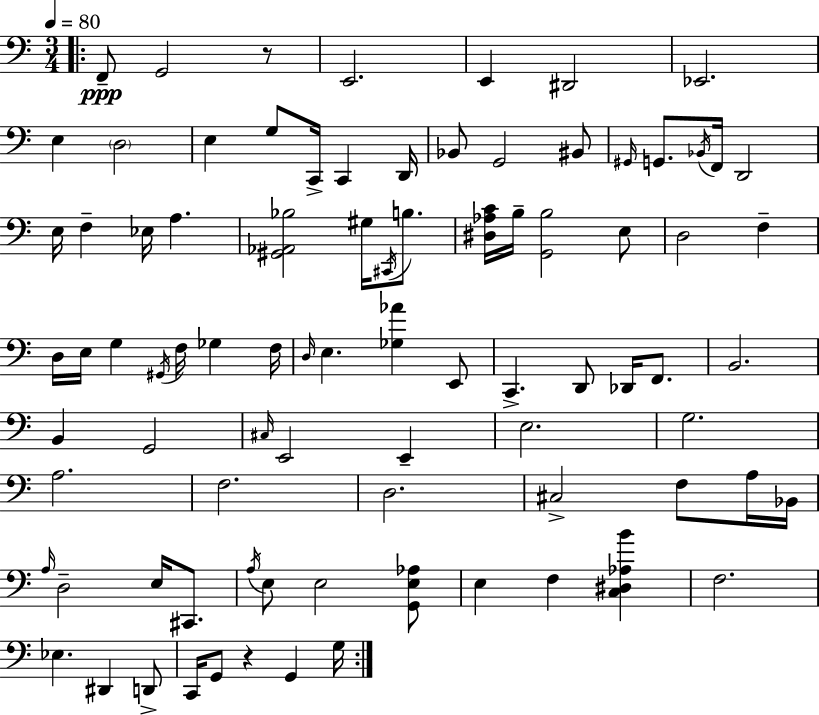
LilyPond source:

{
  \clef bass
  \numericTimeSignature
  \time 3/4
  \key a \minor
  \tempo 4 = 80
  \repeat volta 2 { \bar ".|:" f,8--\ppp g,2 r8 | e,2. | e,4 dis,2 | ees,2. | \break e4 \parenthesize d2 | e4 g8 c,16-> c,4 d,16 | bes,8 g,2 bis,8 | \grace { gis,16 } g,8. \acciaccatura { bes,16 } f,16 d,2 | \break e16 f4-- ees16 a4. | <gis, aes, bes>2 gis16 \acciaccatura { cis,16 } b8. | <dis aes c'>16 b16-- <g, b>2 e8 | d2 f4-- | \break d16 e16 g4 \acciaccatura { gis,16 } f16 ges4 f16 | \grace { d16 } e4. <ges aes'>4 e,8 | c,4.-> d,8 des,16 f,8. | b,2. | \break b,4 g,2 | \grace { cis16 } e,2 e,4-- | e2. | g2. | \break a2. | f2. | d2. | cis2-> f8 a16 bes,16 | \break \grace { a16 } d2-- e16 cis,8. | \acciaccatura { a16 } e8 e2 <g, e aes>8 | e4 f4 <c dis aes b'>4 | f2. | \break ees4. dis,4 d,8-> | c,16 g,8 r4 g,4 g16 | }
}